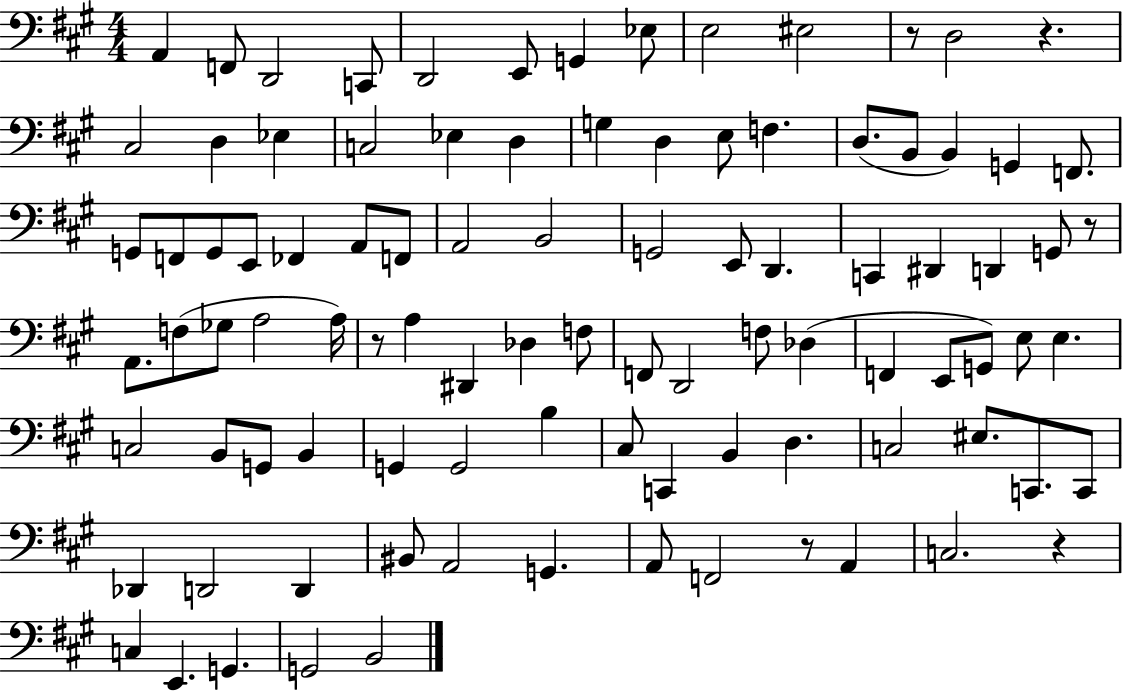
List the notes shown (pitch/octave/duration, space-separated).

A2/q F2/e D2/h C2/e D2/h E2/e G2/q Eb3/e E3/h E#3/h R/e D3/h R/q. C#3/h D3/q Eb3/q C3/h Eb3/q D3/q G3/q D3/q E3/e F3/q. D3/e. B2/e B2/q G2/q F2/e. G2/e F2/e G2/e E2/e Fb2/q A2/e F2/e A2/h B2/h G2/h E2/e D2/q. C2/q D#2/q D2/q G2/e R/e A2/e. F3/e Gb3/e A3/h A3/s R/e A3/q D#2/q Db3/q F3/e F2/e D2/h F3/e Db3/q F2/q E2/e G2/e E3/e E3/q. C3/h B2/e G2/e B2/q G2/q G2/h B3/q C#3/e C2/q B2/q D3/q. C3/h E#3/e. C2/e. C2/e Db2/q D2/h D2/q B#2/e A2/h G2/q. A2/e F2/h R/e A2/q C3/h. R/q C3/q E2/q. G2/q. G2/h B2/h